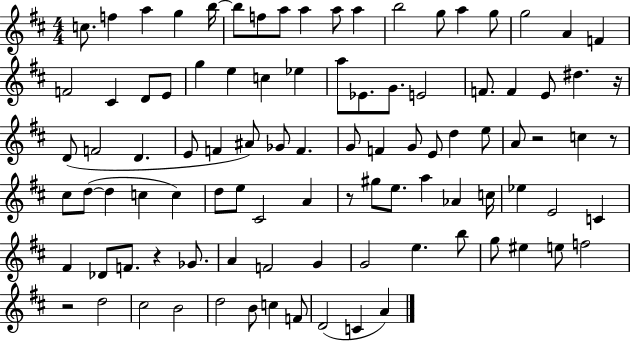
C5/e. F5/q A5/q G5/q B5/s B5/e F5/e A5/e A5/q A5/e A5/q B5/h G5/e A5/q G5/e G5/h A4/q F4/q F4/h C#4/q D4/e E4/e G5/q E5/q C5/q Eb5/q A5/e Eb4/e. G4/e. E4/h F4/e. F4/q E4/e D#5/q. R/s D4/e F4/h D4/q. E4/e F4/q A#4/e Gb4/e F4/q. G4/e F4/q G4/e E4/e D5/q E5/e A4/e R/h C5/q R/e C#5/e D5/e D5/q C5/q C5/q D5/e E5/e C#4/h A4/q R/e G#5/e E5/e. A5/q Ab4/q C5/s Eb5/q E4/h C4/q F#4/q Db4/e F4/e. R/q Gb4/e. A4/q F4/h G4/q G4/h E5/q. B5/e G5/e E#5/q E5/e F5/h R/h D5/h C#5/h B4/h D5/h B4/e C5/q F4/e D4/h C4/q A4/q